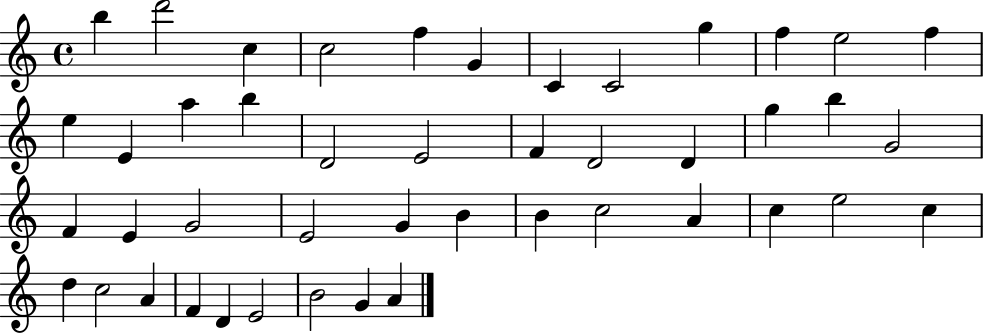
{
  \clef treble
  \time 4/4
  \defaultTimeSignature
  \key c \major
  b''4 d'''2 c''4 | c''2 f''4 g'4 | c'4 c'2 g''4 | f''4 e''2 f''4 | \break e''4 e'4 a''4 b''4 | d'2 e'2 | f'4 d'2 d'4 | g''4 b''4 g'2 | \break f'4 e'4 g'2 | e'2 g'4 b'4 | b'4 c''2 a'4 | c''4 e''2 c''4 | \break d''4 c''2 a'4 | f'4 d'4 e'2 | b'2 g'4 a'4 | \bar "|."
}